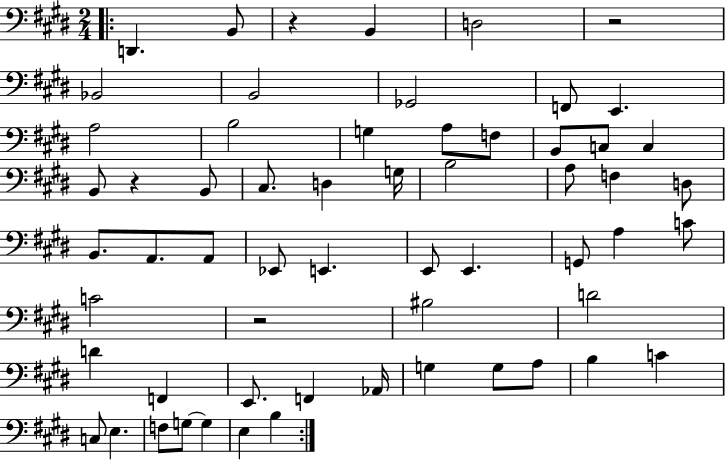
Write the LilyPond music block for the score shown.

{
  \clef bass
  \numericTimeSignature
  \time 2/4
  \key e \major
  \repeat volta 2 { \bar ".|:" d,4. b,8 | r4 b,4 | d2 | r2 | \break bes,2 | b,2 | ges,2 | f,8 e,4. | \break a2 | b2 | g4 a8 f8 | b,8 c8 c4 | \break b,8 r4 b,8 | cis8. d4 g16 | b2 | a8 f4 d8 | \break b,8. a,8. a,8 | ees,8 e,4. | e,8 e,4. | g,8 a4 c'8 | \break c'2 | r2 | bis2 | d'2 | \break d'4 f,4 | e,8. f,4 aes,16 | g4 g8 a8 | b4 c'4 | \break c8 e4. | f8 g8~ g4 | e4 b4 | }
}